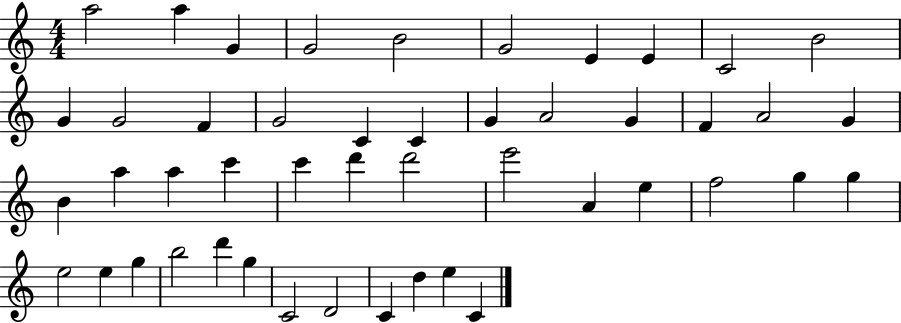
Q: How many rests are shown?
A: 0